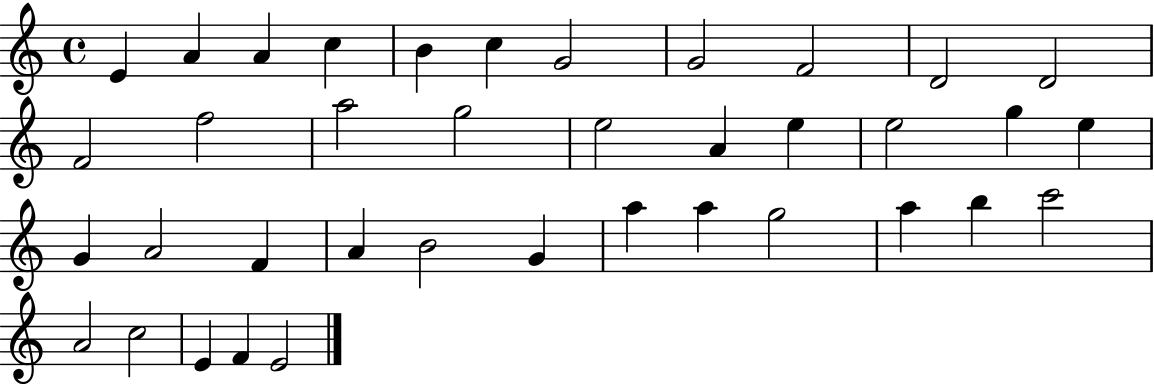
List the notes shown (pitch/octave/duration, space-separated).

E4/q A4/q A4/q C5/q B4/q C5/q G4/h G4/h F4/h D4/h D4/h F4/h F5/h A5/h G5/h E5/h A4/q E5/q E5/h G5/q E5/q G4/q A4/h F4/q A4/q B4/h G4/q A5/q A5/q G5/h A5/q B5/q C6/h A4/h C5/h E4/q F4/q E4/h